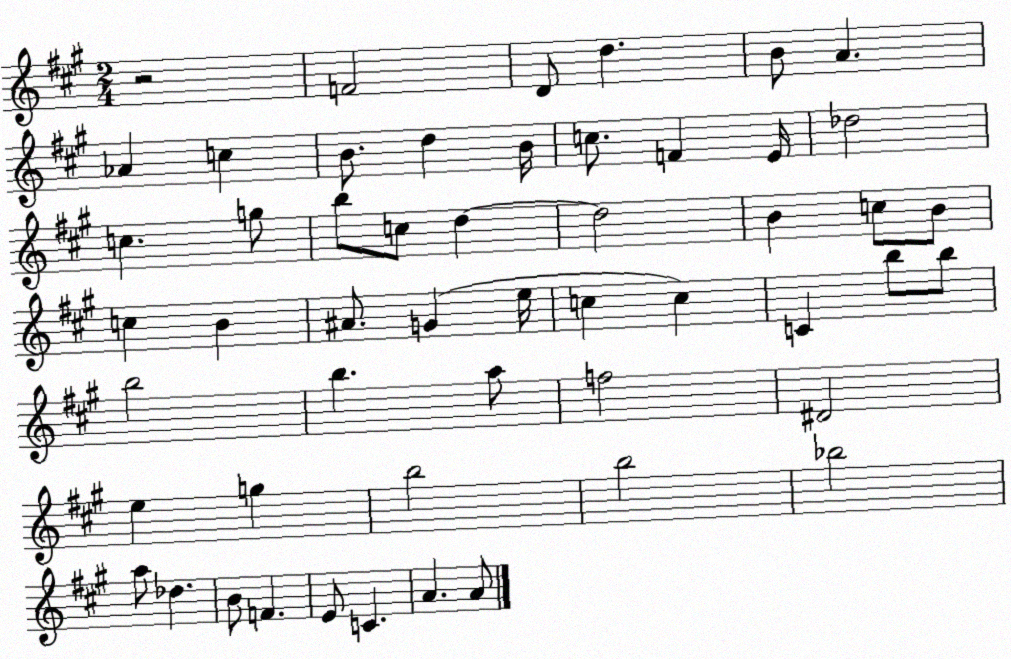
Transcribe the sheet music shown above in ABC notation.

X:1
T:
M:2/4
L:1/8
K:A
z4 | =F4 | D d3 | B A3 |
_A2 =c2 | B3/2 d2 B/2 | =c3/2 =F2 E/2 | _d4 |
=c3 =g | b =c d2- | d4 | B2 =c B |
=c2 B2 | ^A3/2 (=G2 e/2 | =c2 =c2) | =C2 b b |
b4 | b3 a | =f4 | ^D4 |
e2 =g2 | b4 | b4 | _b4 |
a _d3 | B =F3 | E =C3 | A3 A |]